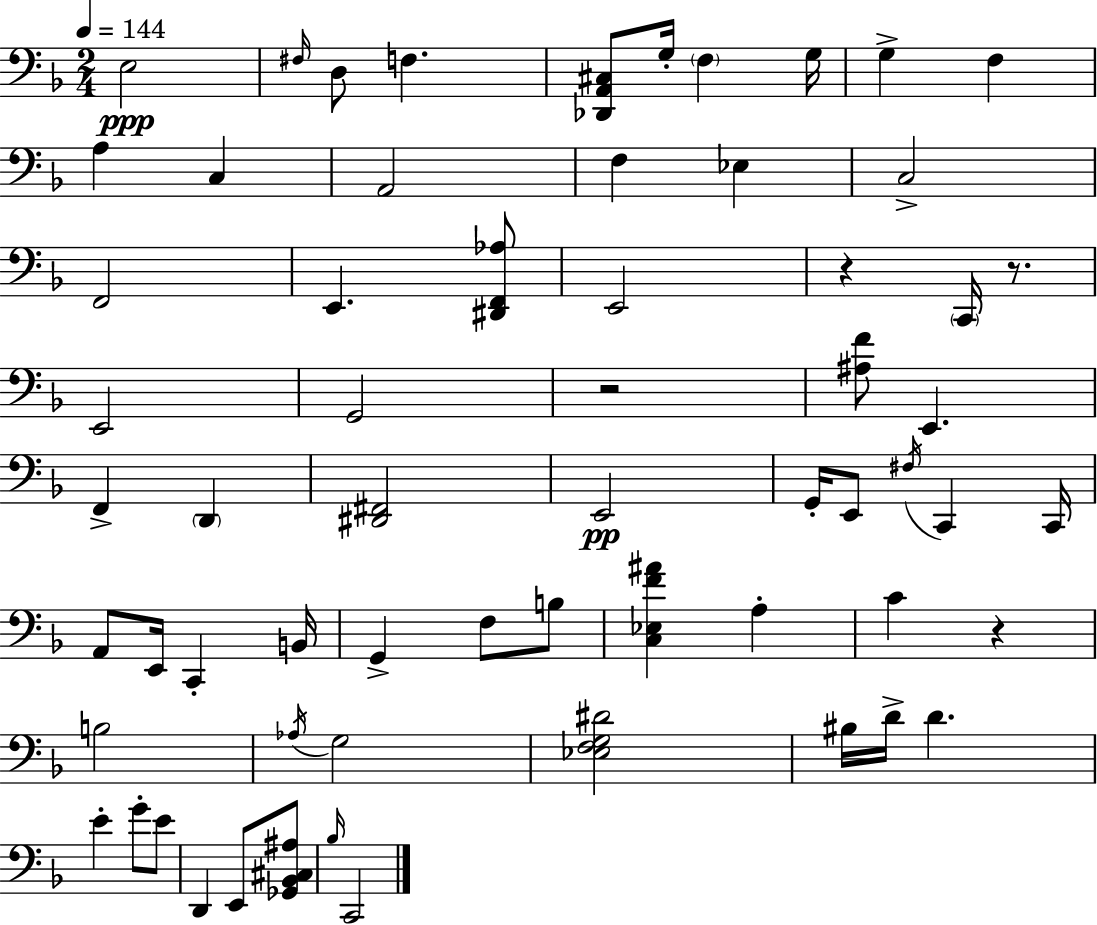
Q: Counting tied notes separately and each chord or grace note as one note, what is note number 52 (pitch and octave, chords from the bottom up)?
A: E4